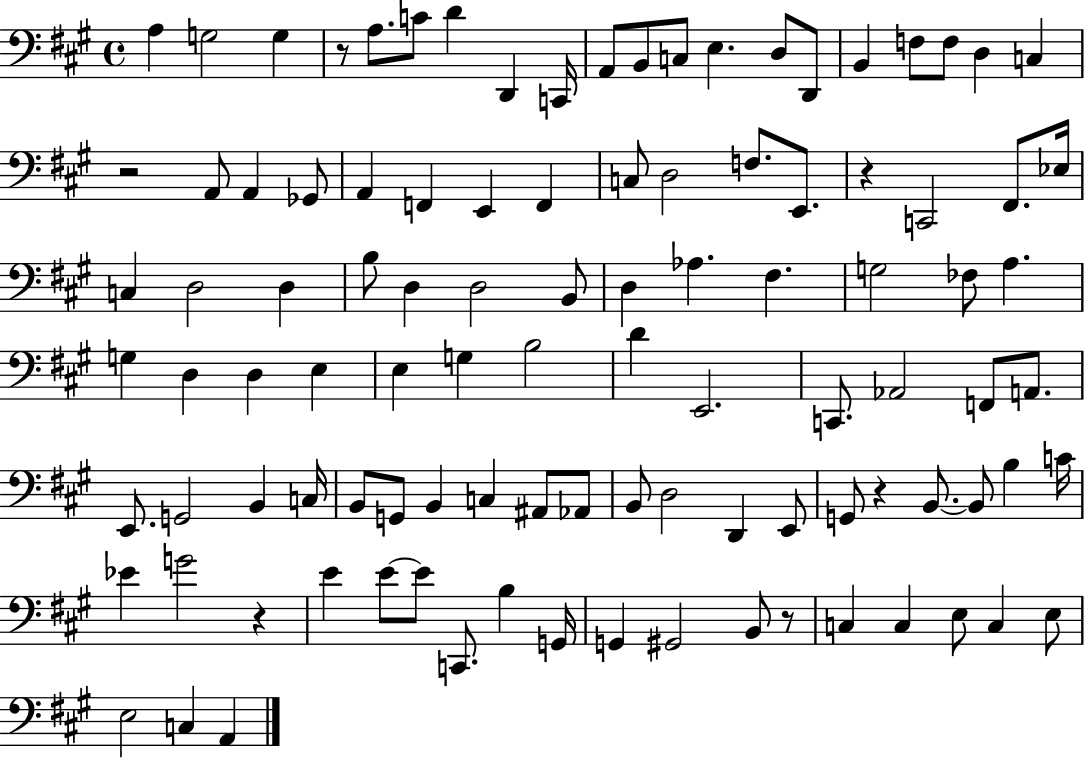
X:1
T:
M:C
L:1/8
K:A clef=bass
A,2 =G,4 =G,2 | z A,3/2 =C D2 D,,2 =C,,/2 | A,, B,, =C, E,3 D, D,, | B,,2 =F, =F, D,2 =C,2 |
z4 A,, A,,2 _G,, | A,,2 =F,,2 E,,2 =F,,2 | =C, D,4 =F,3/2 E,,3/2 | z2 =C,,4 F,,3/2 _E,/2 |
=C,2 D,4 D,2 | B, D,2 D,4 B,, | D,2 _A,3 F,3 | =G,4 _F, A,3 |
=G,2 D,2 D,2 E,2 | E,2 =G,2 B,4 | D2 E,,6 | =C,,3/2 _A,,4 =F,, =A,,3/2 |
E,,3/2 =G,,4 B,,2 =C,/2 | B,, =G,, B,,2 =C,2 ^A,, _A,, | B,, D,4 D,,2 E,, | =G,, z2 B,,3/2- B,, B,2 =C/2 |
_E2 =G4 z2 | E2 E- E =C,,3/2 B,2 =G,,/2 | =G,,2 ^G,,4 B,, z | =C,2 =C,2 E, =C,2 E, |
E,4 =C,2 A,,2 |]